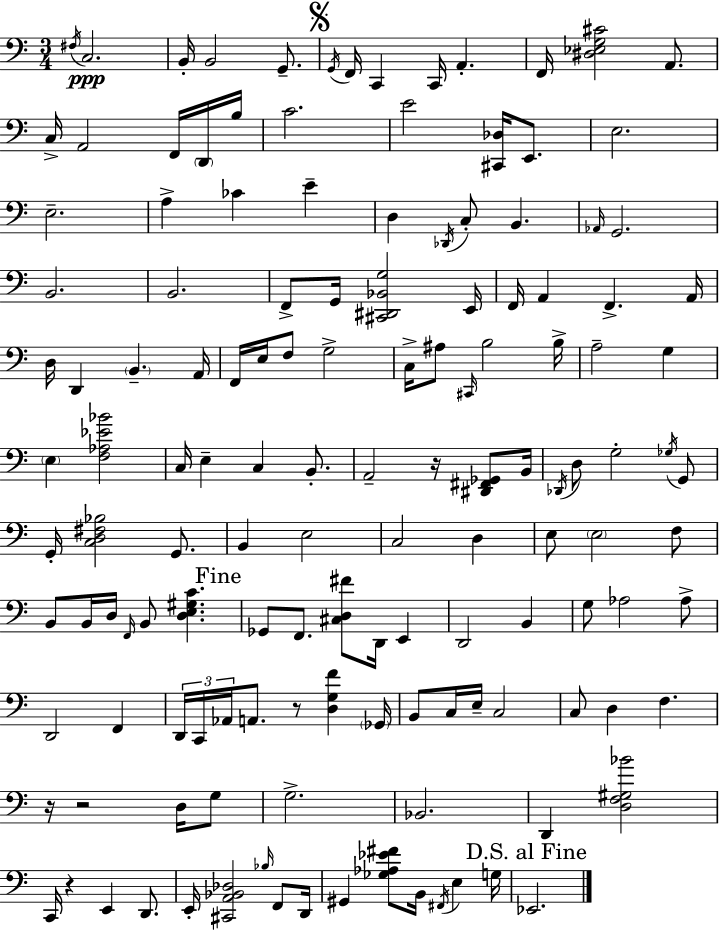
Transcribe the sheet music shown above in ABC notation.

X:1
T:
M:3/4
L:1/8
K:C clef=bass
{/^F,/2} !ppp!C,6 | .B,,/2 B,,4 !tenuto!G,,3/2 !segno!| {/G,,/2} F,,/2 C,,2 C,,/2 .A,,3 | F,,/2 [^D,_E,G,^C]4 A,,3/2 |
!accent!C,/2 A,,4 F,,/2 D,,/2 B,/2 | C6 | E4 [^C,,_D,]/2 E,,3/2 | E,6 |
!tenuto!E,6 | !accent!A,2 _C2 !tenuto!E2 | D,2 {/_D,,/2} .C, B,,3 | {_A,,/2} G,,6 |
B,,6 | B,,6 | !accent!F,, G,,/2 [^C,,^D,,_B,,G,]4 E,,/2 | F,,/2 A,,2 !accent!F,,3 A,,/2 |
D,/2 D,,2 !tenuto!B,,3 A,,/2 | F,,/2 E,/2 F, !accent!G,4 | !accent!C,/2 ^A, {^C,,/2} B,4 !accent!B,/2 | !tenuto!A,4 G,2 |
E,2 [F,_A,_E_B]4 | C,/2 !tenuto!E,2 C,2 .B,,3/2 | !tenuto!A,,4 z/2 [^D,,^F,,_G,,] B,,/2 | {/_D,,/2} =D, .G,4 {/_G,/2} =G,, |
.G,,/2 [C,D,^F,_B,]4 G,,3/2 | B,,2 E,4 | C,4 D,2 | E, E,4 F, |
B,, B,,/2 D,/2 {F,,/2} B,, [D,E,^G,C]3 "^Fine"| _G,, F,,3/2 [^C,D,^F] D,,/2 E,,2 | D,,4 B,,2 | G, _A,4 !accent!_A, |
D,,4 F,,2 | (3D,,/2 C,,/2 _A,,/2 =A,,3/2 z [D,G,F]2 _G,,/2 | B,, C,/2 !tenuto!E,/2 C,4 | C, D,2 F,3 |
z/2 z4 D,/2 G, | !accent!G,6 | _B,,6 | D,,2 [D,F,^G,_B]4 |
C,,/2 z2 E,,2 D,,3/2 | .E,,/2 [^C,,A,,_B,,_D,]4 {_B,/2} F,, =D,,/2 | ^G,,2 [_G,_A,_E^F] B,,/2 {/^F,,/2} =E,2 =G,/2 | _E,,6 "^D.S. al Fine"|]